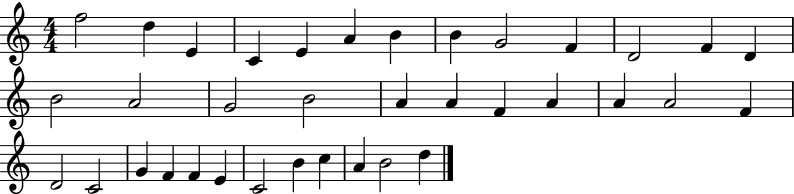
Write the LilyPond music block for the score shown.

{
  \clef treble
  \numericTimeSignature
  \time 4/4
  \key c \major
  f''2 d''4 e'4 | c'4 e'4 a'4 b'4 | b'4 g'2 f'4 | d'2 f'4 d'4 | \break b'2 a'2 | g'2 b'2 | a'4 a'4 f'4 a'4 | a'4 a'2 f'4 | \break d'2 c'2 | g'4 f'4 f'4 e'4 | c'2 b'4 c''4 | a'4 b'2 d''4 | \break \bar "|."
}